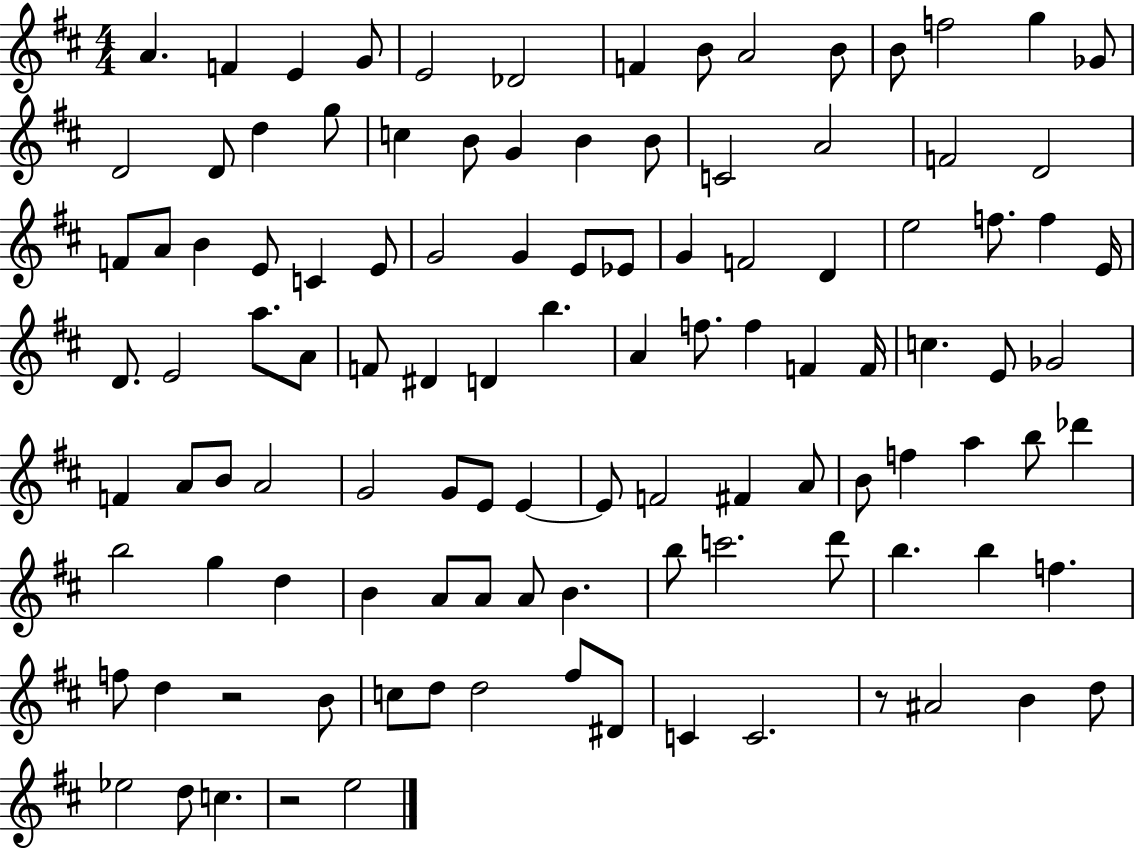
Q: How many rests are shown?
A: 3